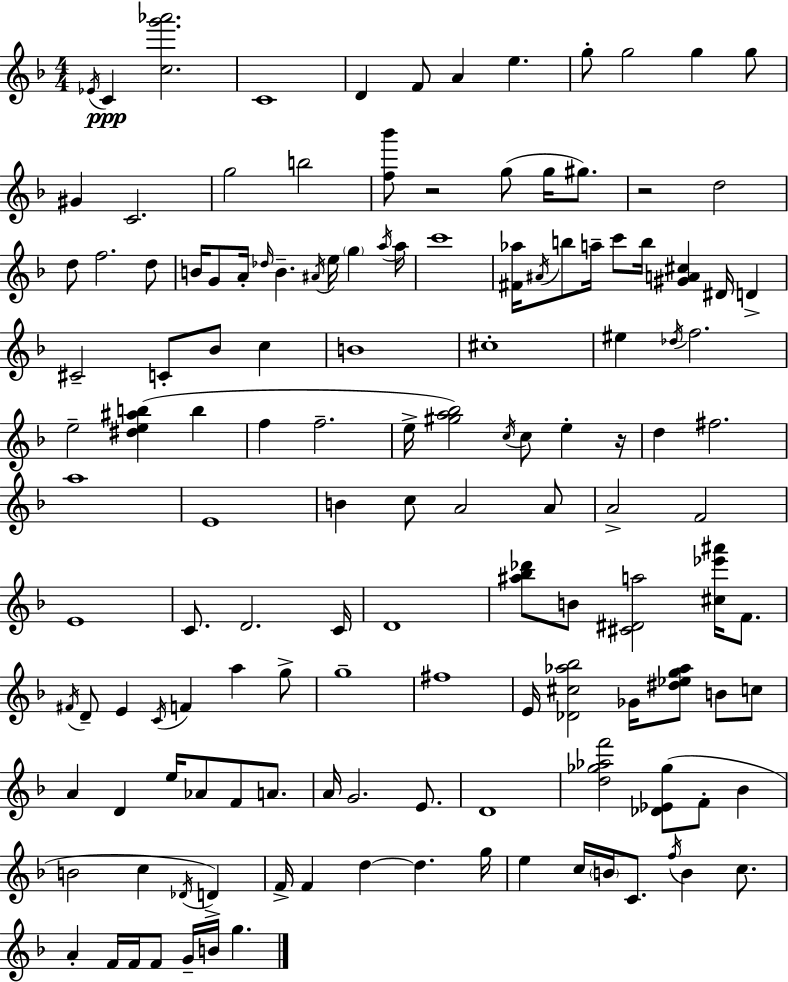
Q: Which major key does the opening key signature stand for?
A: F major